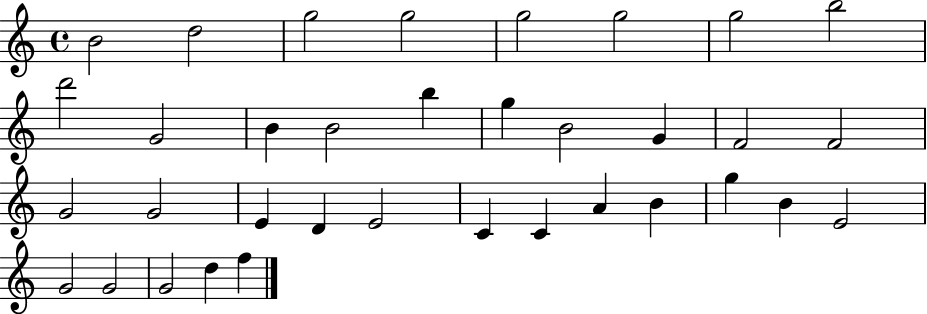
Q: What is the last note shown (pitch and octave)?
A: F5